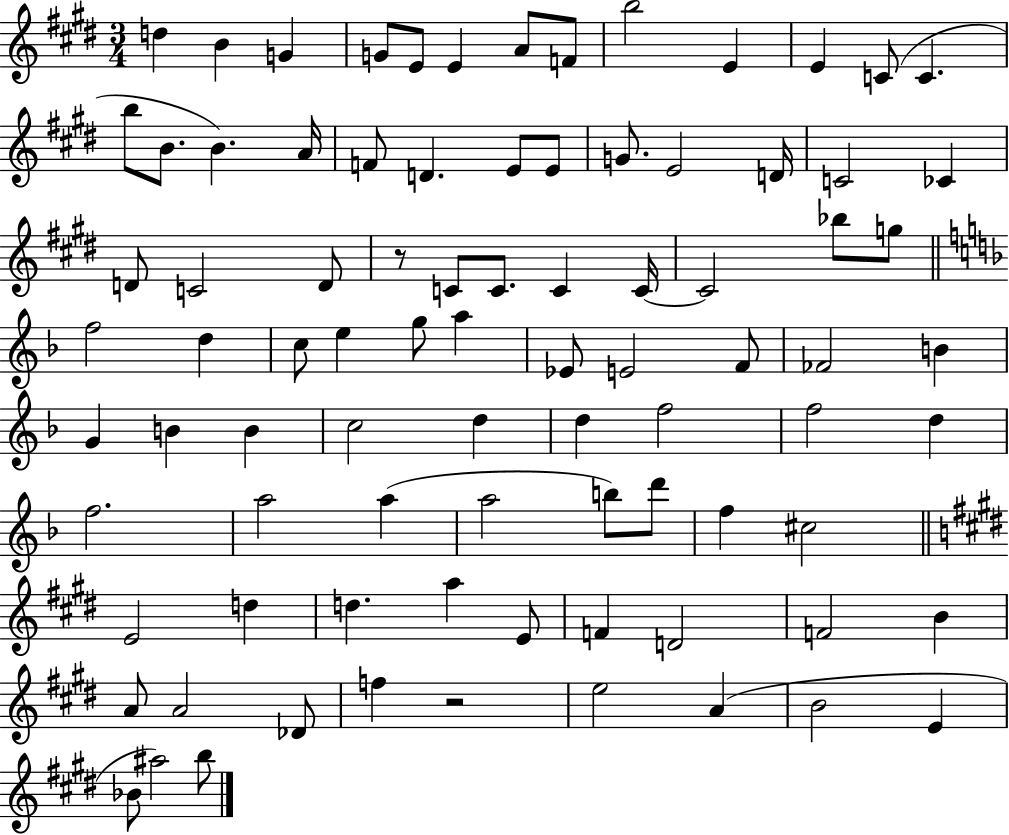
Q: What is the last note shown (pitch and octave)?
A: B5